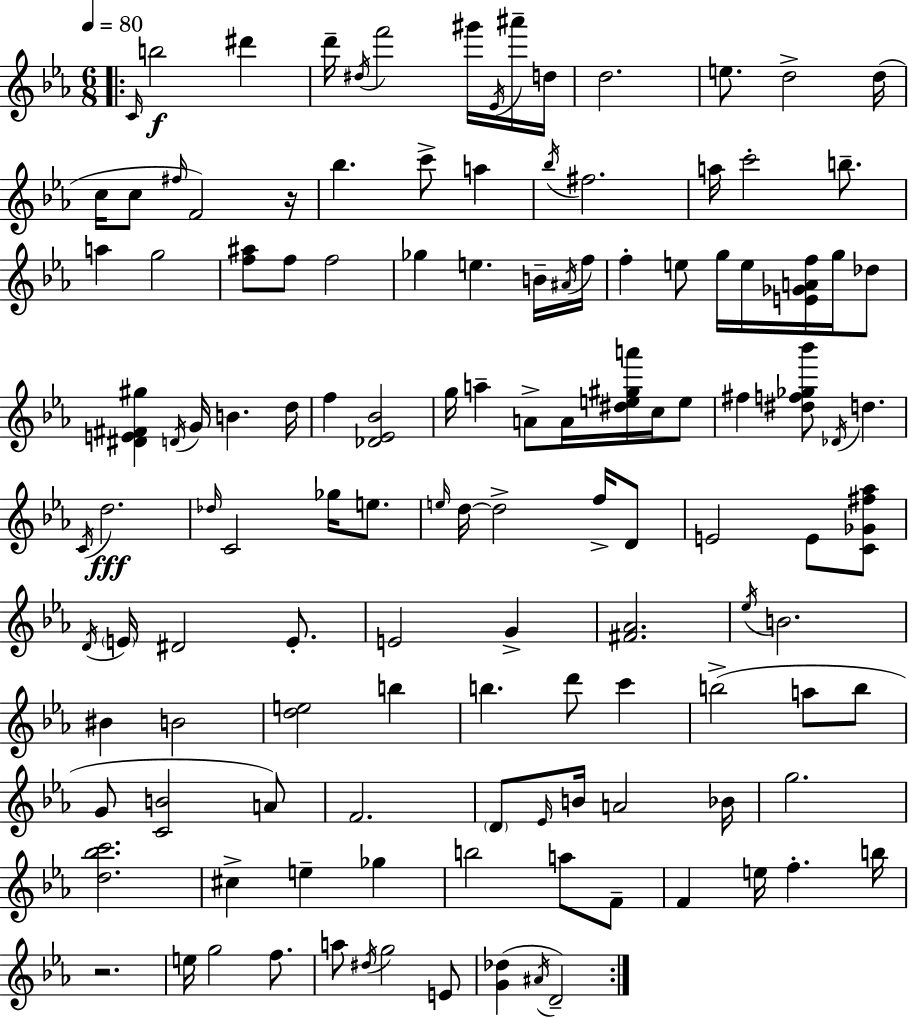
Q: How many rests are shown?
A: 2